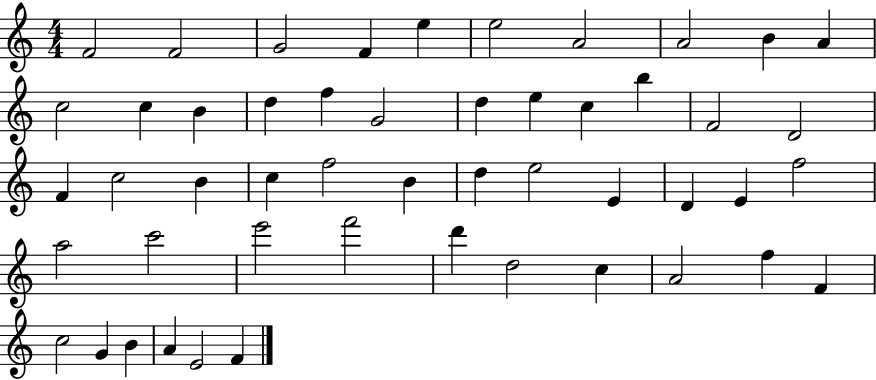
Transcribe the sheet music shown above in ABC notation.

X:1
T:
M:4/4
L:1/8
K:C
F4 F4 | G4 F2 e2 | e4 A4 | A4 B2 A2 |
c4 c2 B2 | d2 f2 G4 | d2 e2 c2 b2 | F4 D4 |
F2 c4 B2 | c2 f4 B2 | d2 e4 E2 | D2 E2 f4 |
a4 c'4 | e'4 f'4 | d'2 d4 c2 | A4 f2 F2 |
c4 G2 B2 | A2 E4 F2 |]